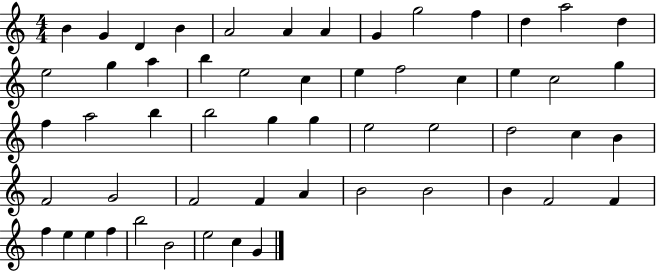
X:1
T:
M:4/4
L:1/8
K:C
B2 G2 D2 B2 | A4 A2 A2 | G2 g4 f2 | d2 a4 d2 |
e4 g2 a2 | b2 e4 c2 | e2 f4 c2 | e2 c4 g2 |
f2 a4 b2 | b4 g2 g2 | e4 e4 | d4 c2 B2 |
F4 G4 | F4 F2 A2 | B4 B4 | B2 F4 F2 |
f2 e2 e2 f2 | b4 B4 | e4 c2 G2 |]